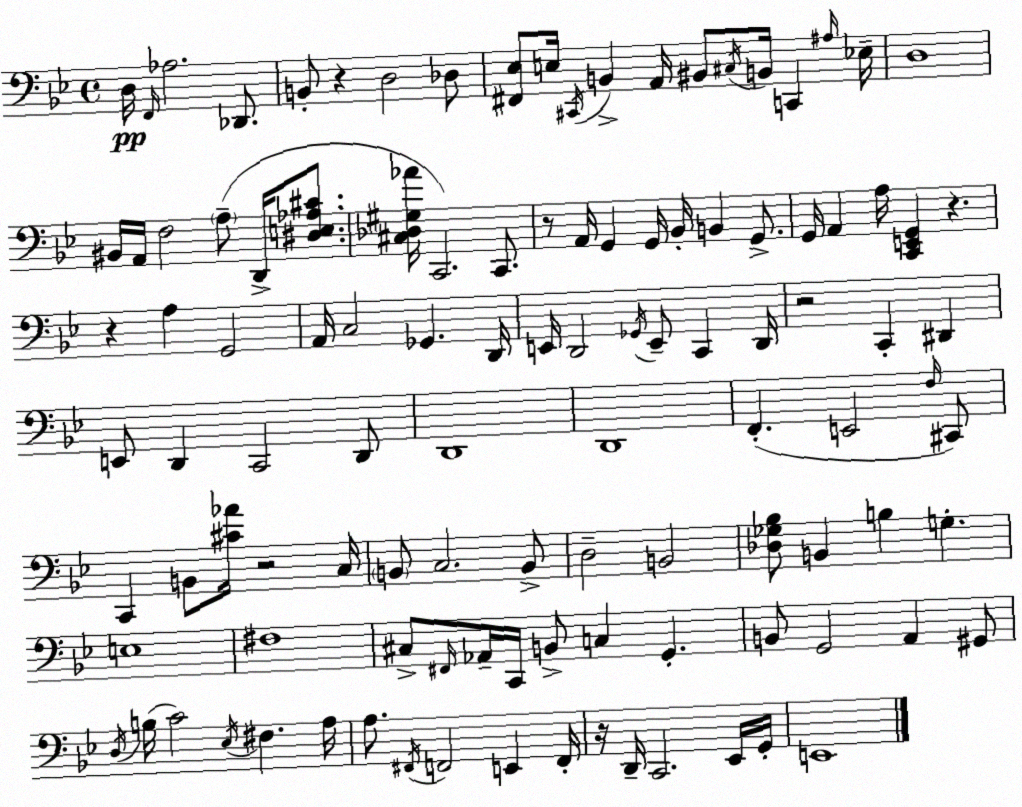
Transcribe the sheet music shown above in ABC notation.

X:1
T:
M:C
L:1/8
K:Bb clef=bass
!pp!D,/2 {F,,/2} _A,6 _D,,3/2 | .=B,, z2 D,4 _D, | [^F,,E,] =E,/2 {/^C,,/2} !accent!=B,,2 A,,/2 ^B,, {/^C,/2} =B,,/2 =C,,2 {^A,/2} !tenuto!_E,/2 | D,8 |
^B,,/2 A,,/2 F,4 (!tenuto!A, !accent!D,,/2 [^D,=E,_A,^C]3/2 | [^C,_D,^G,_A]/2 =C,,6) =C,,3/2 | z A,,/2 G,,2 G,,/2 .B,,/2 =B,,2 !accent!G,,3/2 | G,,/2 A,,2 A,/2 [C,,=E,,G,,]2 z3 |
z2 A,2 G,,4 | A,,/2 C,4 _G,,3 D,,/2 | =E,,/2 D,,4 {/_G,,/2} !tenuto!=E,, C,,2 D,,/2 | z4 .C,,2 ^D,,2 |
=E,, D,,2 C,,4 D,, | D,,8 | D,,8 | (.F,,3 =E,,4 {F,/2} ^C,,) |
C,,2 =B,, [^C_A]/2 z4 =C,/2 | =B,, C,6 !accent!=B,, | !tenuto!D,4 =B,,4 | [_D,_G,B,] =B,,2 =B,2 .=G,3 |
=E,8 | ^F,8 | !accent!^C, {^F,,/2} !tenuto!_A,,/2 =C,,/2 !accent!=B,, =C,2 .G,,3 | =B,, G,,4 A,,2 ^G,, |
{/D,/2} (=B,/2 C4) {/E,/2} ^F,3 A,/2 | A,3/2 {/^F,,/2} =F,,4 =E,,2 .=F,,/2 | z/2 !tenuto!D,,/2 C,,6 E,,/2 .G,,/2 | =E,,8 |]